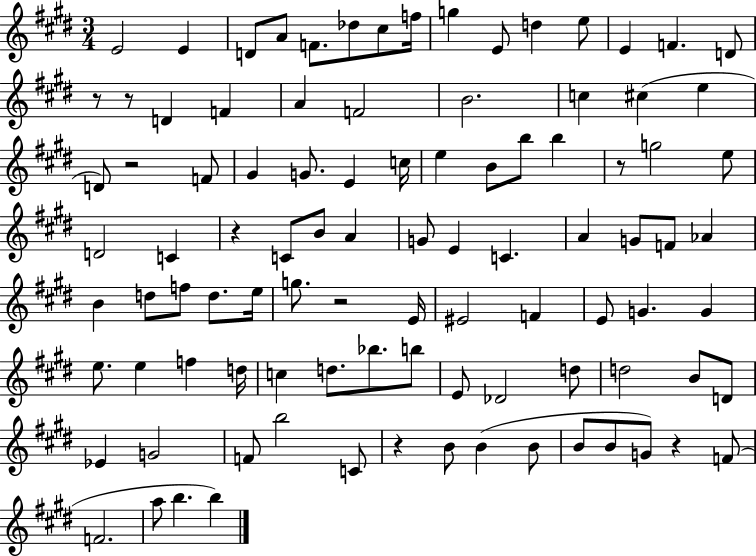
E4/h E4/q D4/e A4/e F4/e. Db5/e C#5/e F5/s G5/q E4/e D5/q E5/e E4/q F4/q. D4/e R/e R/e D4/q F4/q A4/q F4/h B4/h. C5/q C#5/q E5/q D4/e R/h F4/e G#4/q G4/e. E4/q C5/s E5/q B4/e B5/e B5/q R/e G5/h E5/e D4/h C4/q R/q C4/e B4/e A4/q G4/e E4/q C4/q. A4/q G4/e F4/e Ab4/q B4/q D5/e F5/e D5/e. E5/s G5/e. R/h E4/s E#4/h F4/q E4/e G4/q. G4/q E5/e. E5/q F5/q D5/s C5/q D5/e. Bb5/e. B5/e E4/e Db4/h D5/e D5/h B4/e D4/e Eb4/q G4/h F4/e B5/h C4/e R/q B4/e B4/q B4/e B4/e B4/e G4/e R/q F4/e F4/h. A5/e B5/q. B5/q